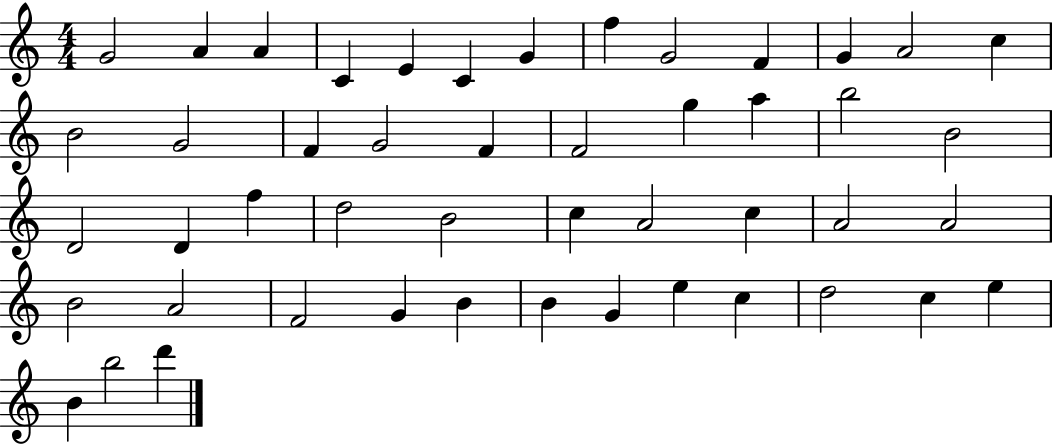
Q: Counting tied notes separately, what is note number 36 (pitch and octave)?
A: F4